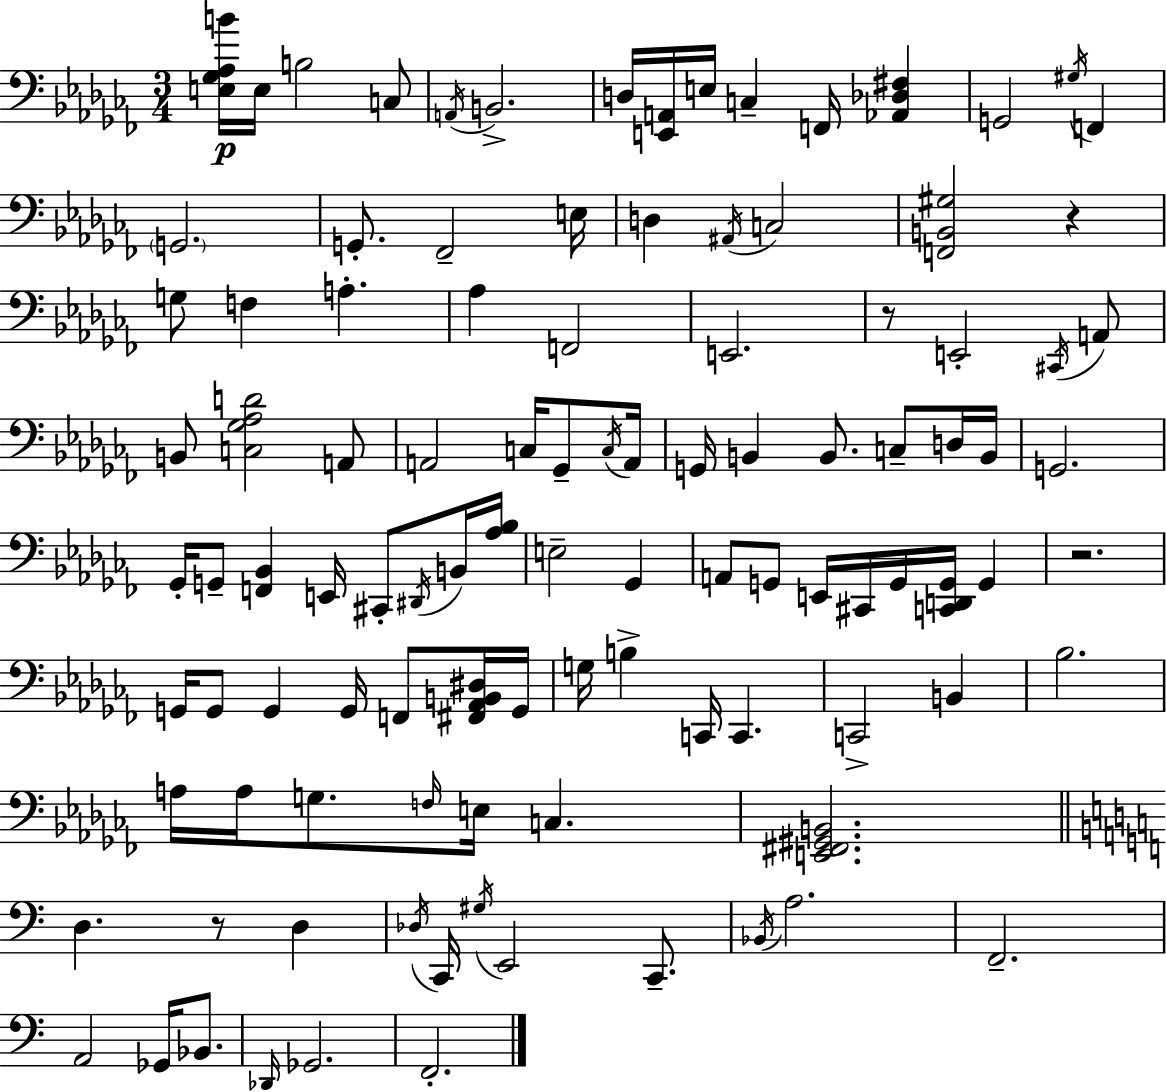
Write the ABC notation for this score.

X:1
T:
M:3/4
L:1/8
K:Abm clef=bass
!p![=E,G,A,=B]/2 =E,/2 =B,4 =C, | {/=A,,/2} !accent!=B,,6 | =D,/2 [=E,,=A,,]/2 =E,/2 !tenuto!=C,2 =F,,/2 [_A,,_D,^F,]2 | =G,,4 {/^G,/2} =F,,2 |
=G,,6 | .=G,,3/2 !tenuto!F,,4 =E,/2 | =D,2 {/^A,,/2} =C,4 | [=F,,=B,,^G,]4 z2 |
=G, =F,2 .=A,3 | A,2 =F,,4 | =E,,6 | z .=E,,4 {/^C,,/2} =A,, |
=B,, [=C,G,A,=D]4 =A,, | =A,,4 =C,/2 !tenuto!G,, {/=C,/2} =A,,/2 | =G,,/2 =B,,2 =B,,3/2 !tenuto!=C, =D,/2 =B,,/2 | =G,,6 |
.G,,/2 !tenuto!=G,, [=F,,B,,]2 =E,,/2 .^C,, {/^D,,/2} =B,,/2 [A,_B,]/2 | !tenuto!=E,4 G,,2 | =A,, =G,, =E,,/2 ^C,,/2 =G,,/2 [=C,,=D,,=G,,]/2 =G,,2 | z6 |
=G,,/2 =G,, =G,,2 =G,,/2 =F,, [^F,,A,,=B,,^D,]/2 =G,,/2 | =G,/2 !accent!=B,2 =C,,/2 =C,,3 | !accent!=C,,4 =B,,2 | B,6 |
=A,/2 =A,/2 =G,3/2 {=F,/2} =E,/2 =C,3 | [=E,,^F,,^G,,=B,,]6 ||
K:C clef=bass
D,3 z D,2 | {/_D,/2} C,,/2 {/^G,/2} E,,4 !tenuto!C,,3/2 | {/_B,,/2} A,6 | !tenuto!F,,6 |
A,,4 _G,,/2 _B,,3/2 | {_D,,/2} _G,,6 | .F,,6 |]